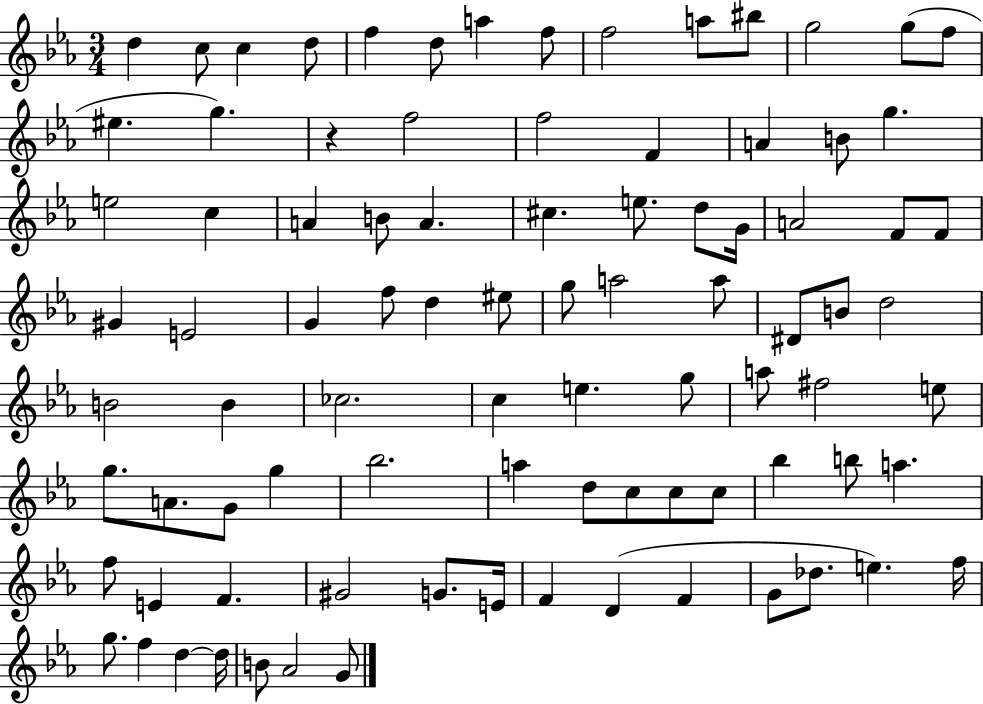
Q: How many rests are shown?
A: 1